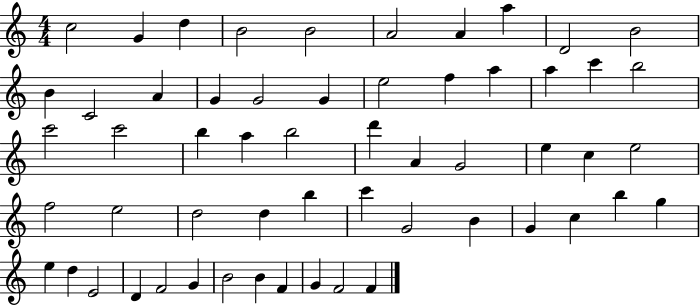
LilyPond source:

{
  \clef treble
  \numericTimeSignature
  \time 4/4
  \key c \major
  c''2 g'4 d''4 | b'2 b'2 | a'2 a'4 a''4 | d'2 b'2 | \break b'4 c'2 a'4 | g'4 g'2 g'4 | e''2 f''4 a''4 | a''4 c'''4 b''2 | \break c'''2 c'''2 | b''4 a''4 b''2 | d'''4 a'4 g'2 | e''4 c''4 e''2 | \break f''2 e''2 | d''2 d''4 b''4 | c'''4 g'2 b'4 | g'4 c''4 b''4 g''4 | \break e''4 d''4 e'2 | d'4 f'2 g'4 | b'2 b'4 f'4 | g'4 f'2 f'4 | \break \bar "|."
}